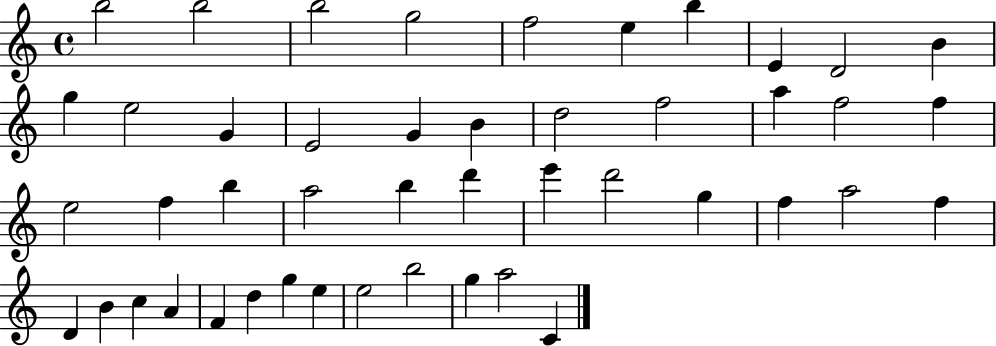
{
  \clef treble
  \time 4/4
  \defaultTimeSignature
  \key c \major
  b''2 b''2 | b''2 g''2 | f''2 e''4 b''4 | e'4 d'2 b'4 | \break g''4 e''2 g'4 | e'2 g'4 b'4 | d''2 f''2 | a''4 f''2 f''4 | \break e''2 f''4 b''4 | a''2 b''4 d'''4 | e'''4 d'''2 g''4 | f''4 a''2 f''4 | \break d'4 b'4 c''4 a'4 | f'4 d''4 g''4 e''4 | e''2 b''2 | g''4 a''2 c'4 | \break \bar "|."
}